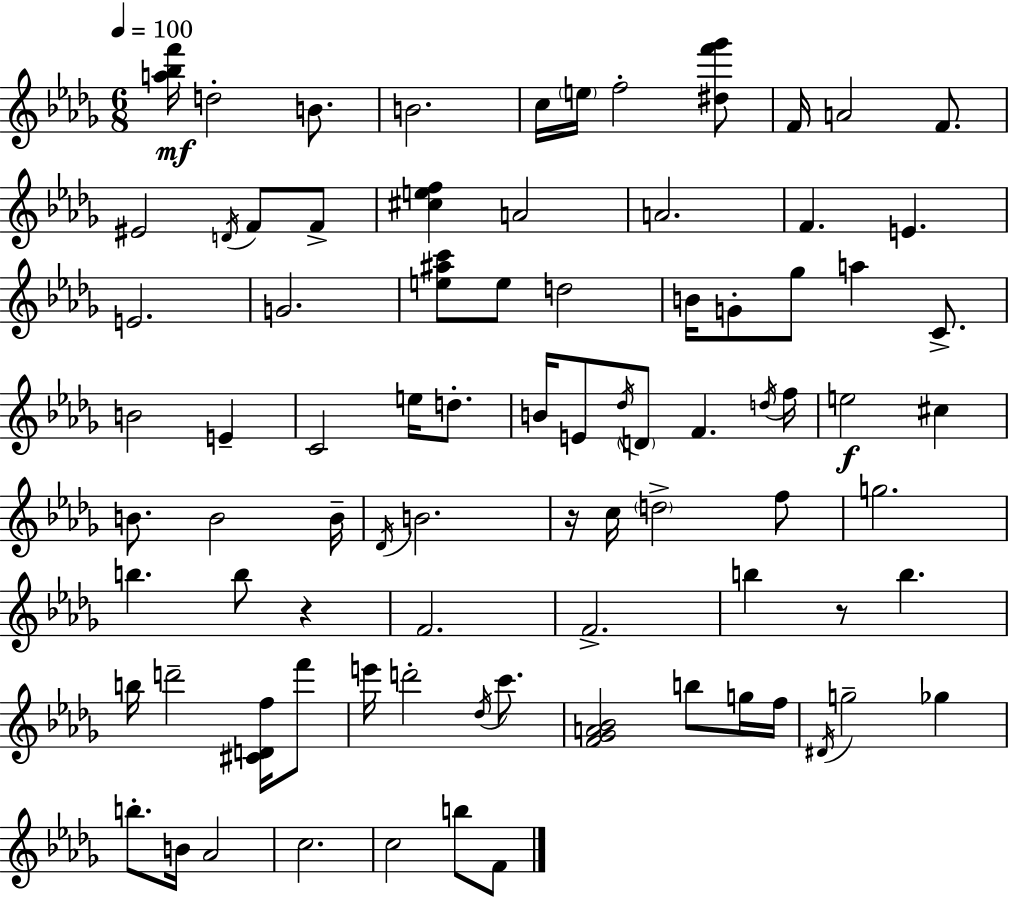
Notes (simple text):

[A5,Bb5,F6]/s D5/h B4/e. B4/h. C5/s E5/s F5/h [D#5,F6,Gb6]/e F4/s A4/h F4/e. E#4/h {D4/s} F4/e F4/e [C#5,E5,F5]/q A4/h A4/h. F4/q. E4/q. E4/h. G4/h. [E5,A#5,C6]/e E5/e D5/h B4/s G4/e Gb5/e A5/q C4/e. B4/h E4/q C4/h E5/s D5/e. B4/s E4/e {Db5/s} D4/e F4/q. {D5/s} F5/s E5/h C#5/q B4/e. B4/h B4/s {Db4/s} B4/h. R/s C5/s D5/h F5/e G5/h. B5/q. B5/e R/q F4/h. F4/h. B5/q R/e B5/q. B5/s D6/h [C#4,D4,F5]/s F6/e E6/s D6/h {Db5/s} C6/e. [F4,Gb4,A4,Bb4]/h B5/e G5/s F5/s {D#4/s} G5/h Gb5/q B5/e. B4/s Ab4/h C5/h. C5/h B5/e F4/e